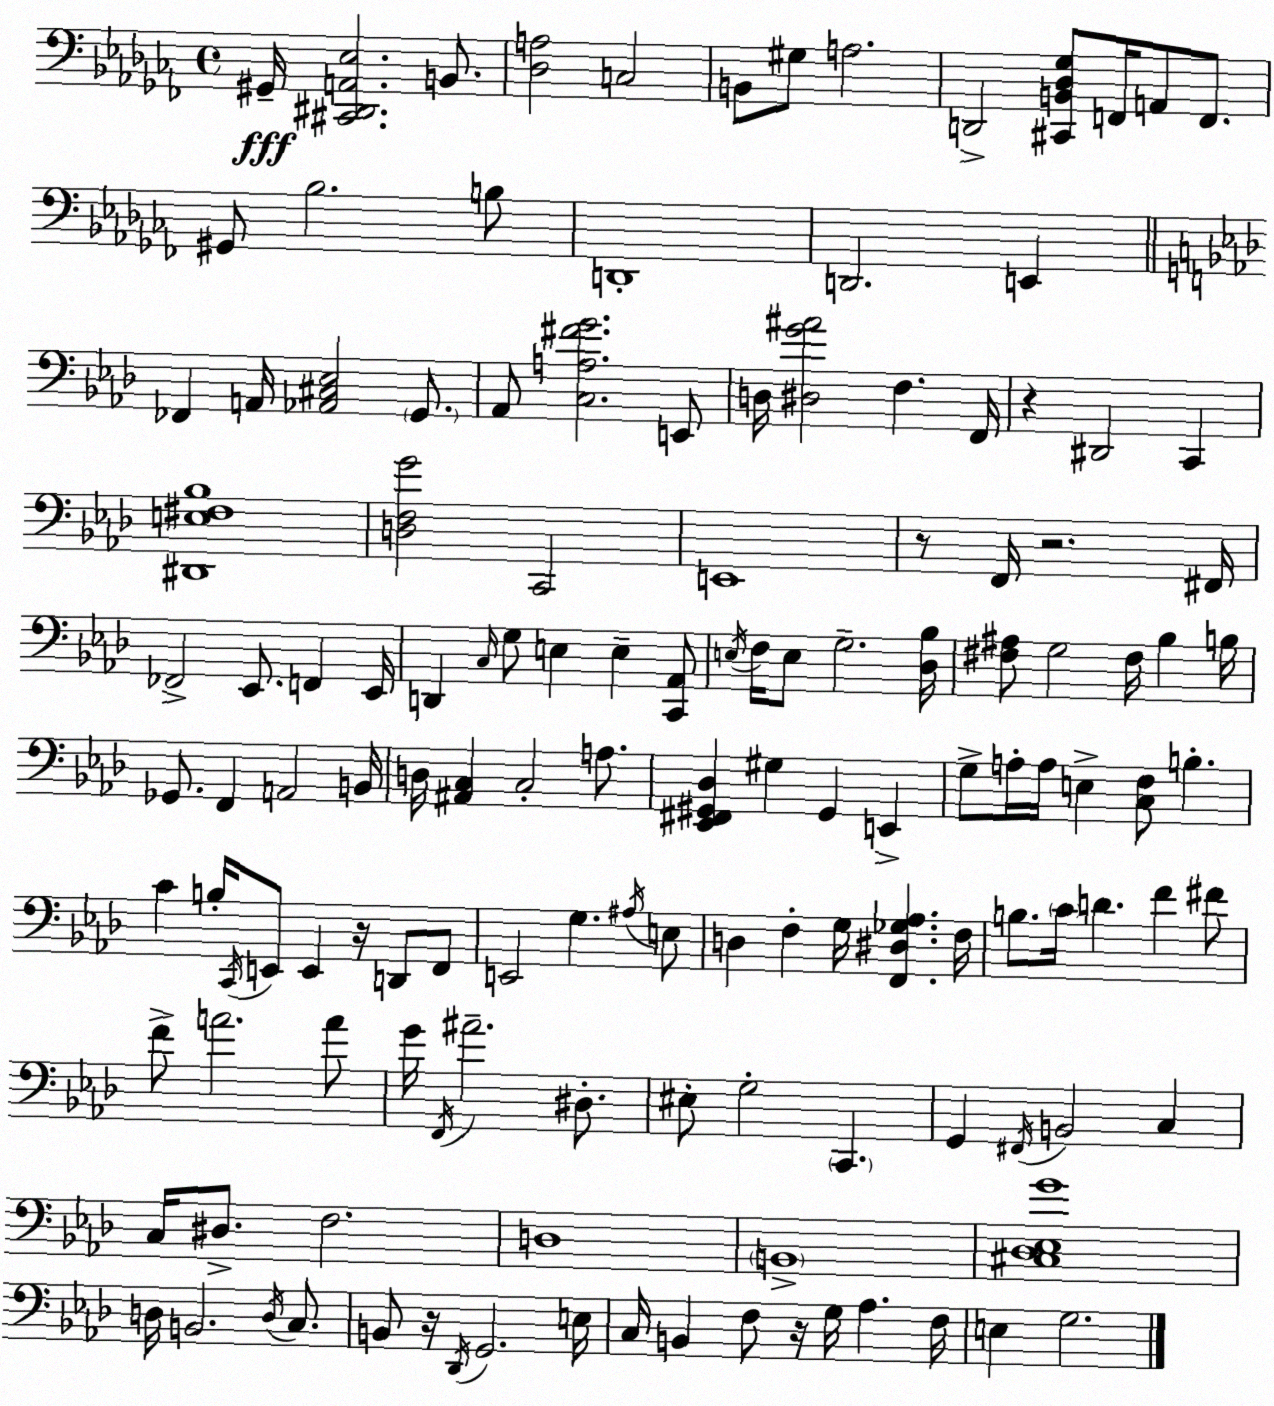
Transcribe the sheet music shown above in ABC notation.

X:1
T:
M:C
L:1/8
K:Abm clef=bass
!fff!!tenuto!^G,,/2 [^C,,^D,,=A,,E,]6 =B,,3/2 | [D,=A,]4 =C,4 | =B,, ^G, =A,6 | !accent!=D,,4 [^C,,=B,,_D,G,] =F,,/2 =A,, =F,,3/2 |
^G,, B,6 =B, | .=D,,8 | =D,,6 =E,,2 ||
K:Ab clef=bass
_F,,2 =A,,/2 [_A,,^C,E,]4 G,,3/2 | A,, [C,=A,^FG]6 =E,, | =D,/2 [^D,G^A]4 F,3 F,,/2 | z2 ^D,,4 C,,2 |
[^D,,=E,^F,B,]8 | [=D,F,G]4 C,,4 | =E,,8 | z F,,/2 z6 ^F,,/2 |
!accent!_F,,4 E,,3/2 =F,,2 E,,/2 | =D,,2 {C,/2} G, =E,2 !tenuto!=E,2 [C,,A,,] | {/=E,/2} F,/2 =E, !tenuto!G,6 [D,B,]/2 | [^F,^A,] G,4 ^F,/2 B,2 =B,/2 |
_G,,3/2 F,,2 =A,,4 =B,,/2 | =D,/2 [^A,,C,]2 .C,4 =A,3/2 | [E,,^F,,^G,,D,]2 ^G,2 ^G,,2 !accent!=E,,2 | !accent!G, .=A,/2 =A,/2 !accent!=E,2 [C,F,] .=B,3 |
C2 .=B,/2 {/C,,/2} =E,, =E,,2 z/2 =D,, F,, | =E,,4 G,3 {/^A,/2} =E, | =D,2 .F,2 G,/2 [F,,^D,_G,A,]3 F,/2 | =B,3/2 C/2 =D3 F2 ^F |
!accent!F =A6 =A | G/2 {/F,,/2} !tenuto!^A6 .^D,3/2 | .^E, .G,4 C,,3 | G,,2 {/^F,,/2} =B,,4 C,2 |
C,/2 !accent!^D,3/2 F,6 | =D,8 | !accent!=B,,8 | [^C,D,E,G]8 |
=D,/2 =B,,6 {/=D,/2} C,3/2 | =B,, z/2 {/D,,/2} G,,6 =E,/2 | C,/2 =B,,2 F, z/2 G,/2 A,3 F,/2 | =E,2 G,6 |]